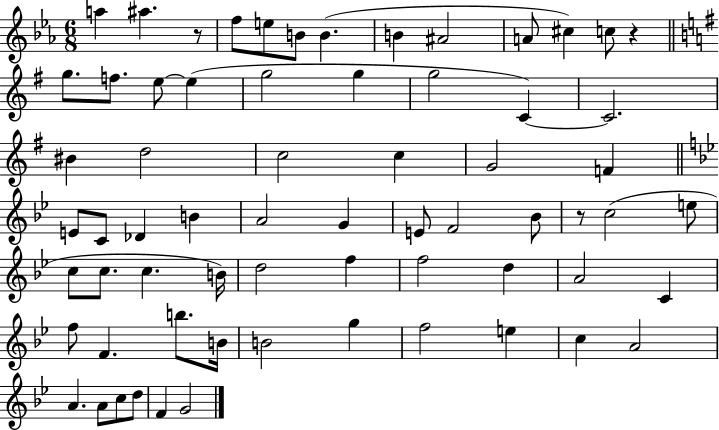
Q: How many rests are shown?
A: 3